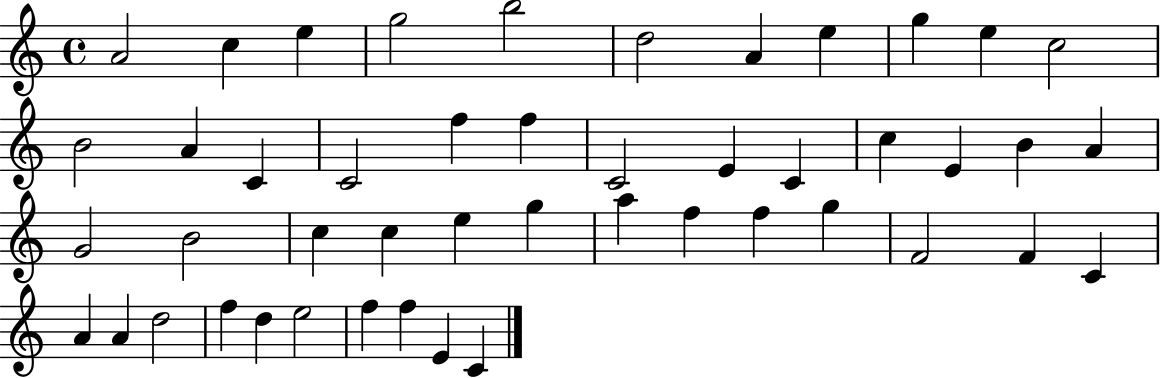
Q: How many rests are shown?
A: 0